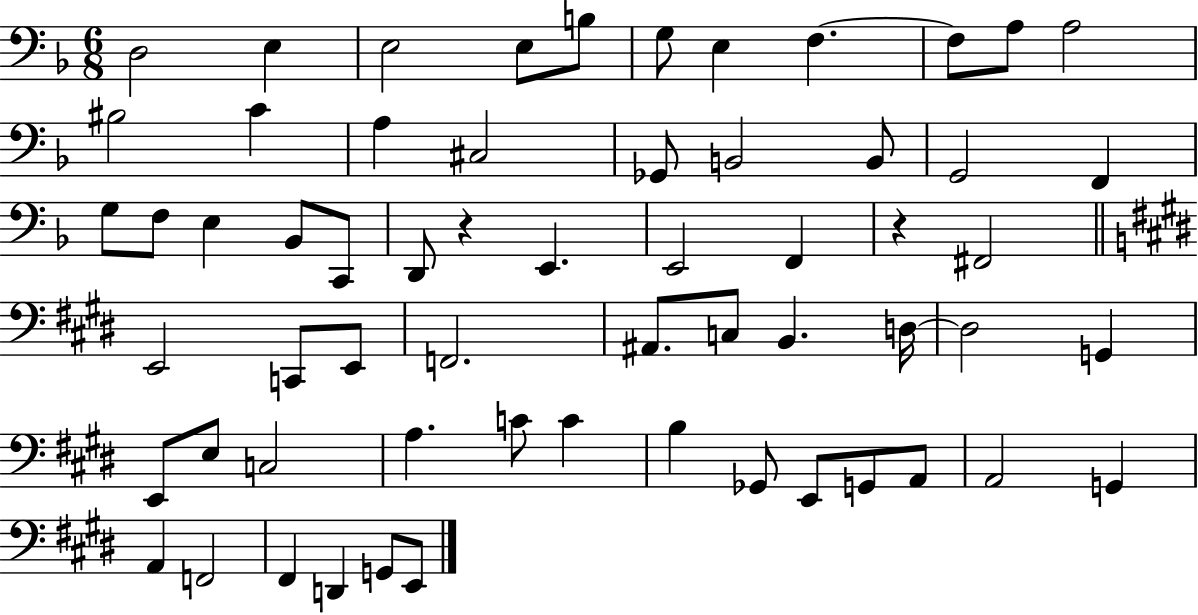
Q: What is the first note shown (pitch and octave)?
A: D3